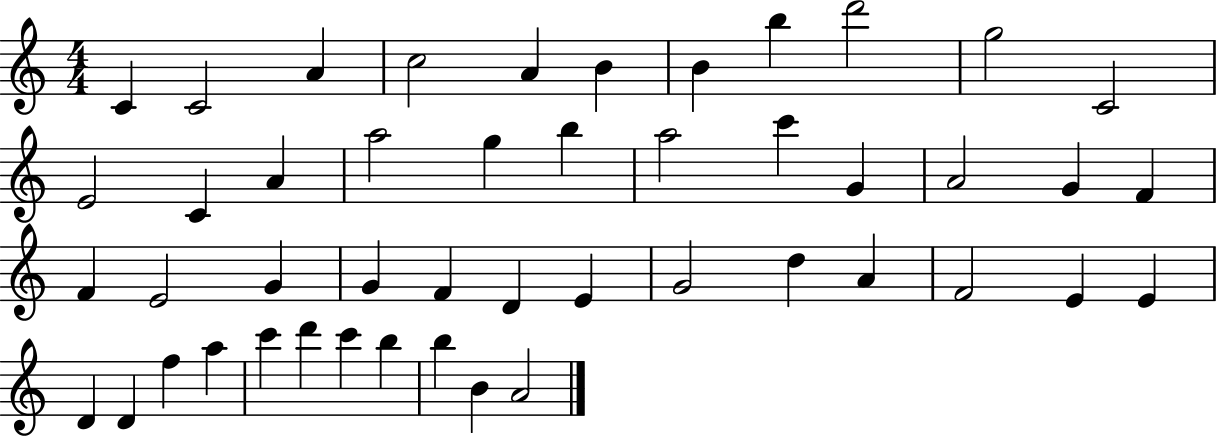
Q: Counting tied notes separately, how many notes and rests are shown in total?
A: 47